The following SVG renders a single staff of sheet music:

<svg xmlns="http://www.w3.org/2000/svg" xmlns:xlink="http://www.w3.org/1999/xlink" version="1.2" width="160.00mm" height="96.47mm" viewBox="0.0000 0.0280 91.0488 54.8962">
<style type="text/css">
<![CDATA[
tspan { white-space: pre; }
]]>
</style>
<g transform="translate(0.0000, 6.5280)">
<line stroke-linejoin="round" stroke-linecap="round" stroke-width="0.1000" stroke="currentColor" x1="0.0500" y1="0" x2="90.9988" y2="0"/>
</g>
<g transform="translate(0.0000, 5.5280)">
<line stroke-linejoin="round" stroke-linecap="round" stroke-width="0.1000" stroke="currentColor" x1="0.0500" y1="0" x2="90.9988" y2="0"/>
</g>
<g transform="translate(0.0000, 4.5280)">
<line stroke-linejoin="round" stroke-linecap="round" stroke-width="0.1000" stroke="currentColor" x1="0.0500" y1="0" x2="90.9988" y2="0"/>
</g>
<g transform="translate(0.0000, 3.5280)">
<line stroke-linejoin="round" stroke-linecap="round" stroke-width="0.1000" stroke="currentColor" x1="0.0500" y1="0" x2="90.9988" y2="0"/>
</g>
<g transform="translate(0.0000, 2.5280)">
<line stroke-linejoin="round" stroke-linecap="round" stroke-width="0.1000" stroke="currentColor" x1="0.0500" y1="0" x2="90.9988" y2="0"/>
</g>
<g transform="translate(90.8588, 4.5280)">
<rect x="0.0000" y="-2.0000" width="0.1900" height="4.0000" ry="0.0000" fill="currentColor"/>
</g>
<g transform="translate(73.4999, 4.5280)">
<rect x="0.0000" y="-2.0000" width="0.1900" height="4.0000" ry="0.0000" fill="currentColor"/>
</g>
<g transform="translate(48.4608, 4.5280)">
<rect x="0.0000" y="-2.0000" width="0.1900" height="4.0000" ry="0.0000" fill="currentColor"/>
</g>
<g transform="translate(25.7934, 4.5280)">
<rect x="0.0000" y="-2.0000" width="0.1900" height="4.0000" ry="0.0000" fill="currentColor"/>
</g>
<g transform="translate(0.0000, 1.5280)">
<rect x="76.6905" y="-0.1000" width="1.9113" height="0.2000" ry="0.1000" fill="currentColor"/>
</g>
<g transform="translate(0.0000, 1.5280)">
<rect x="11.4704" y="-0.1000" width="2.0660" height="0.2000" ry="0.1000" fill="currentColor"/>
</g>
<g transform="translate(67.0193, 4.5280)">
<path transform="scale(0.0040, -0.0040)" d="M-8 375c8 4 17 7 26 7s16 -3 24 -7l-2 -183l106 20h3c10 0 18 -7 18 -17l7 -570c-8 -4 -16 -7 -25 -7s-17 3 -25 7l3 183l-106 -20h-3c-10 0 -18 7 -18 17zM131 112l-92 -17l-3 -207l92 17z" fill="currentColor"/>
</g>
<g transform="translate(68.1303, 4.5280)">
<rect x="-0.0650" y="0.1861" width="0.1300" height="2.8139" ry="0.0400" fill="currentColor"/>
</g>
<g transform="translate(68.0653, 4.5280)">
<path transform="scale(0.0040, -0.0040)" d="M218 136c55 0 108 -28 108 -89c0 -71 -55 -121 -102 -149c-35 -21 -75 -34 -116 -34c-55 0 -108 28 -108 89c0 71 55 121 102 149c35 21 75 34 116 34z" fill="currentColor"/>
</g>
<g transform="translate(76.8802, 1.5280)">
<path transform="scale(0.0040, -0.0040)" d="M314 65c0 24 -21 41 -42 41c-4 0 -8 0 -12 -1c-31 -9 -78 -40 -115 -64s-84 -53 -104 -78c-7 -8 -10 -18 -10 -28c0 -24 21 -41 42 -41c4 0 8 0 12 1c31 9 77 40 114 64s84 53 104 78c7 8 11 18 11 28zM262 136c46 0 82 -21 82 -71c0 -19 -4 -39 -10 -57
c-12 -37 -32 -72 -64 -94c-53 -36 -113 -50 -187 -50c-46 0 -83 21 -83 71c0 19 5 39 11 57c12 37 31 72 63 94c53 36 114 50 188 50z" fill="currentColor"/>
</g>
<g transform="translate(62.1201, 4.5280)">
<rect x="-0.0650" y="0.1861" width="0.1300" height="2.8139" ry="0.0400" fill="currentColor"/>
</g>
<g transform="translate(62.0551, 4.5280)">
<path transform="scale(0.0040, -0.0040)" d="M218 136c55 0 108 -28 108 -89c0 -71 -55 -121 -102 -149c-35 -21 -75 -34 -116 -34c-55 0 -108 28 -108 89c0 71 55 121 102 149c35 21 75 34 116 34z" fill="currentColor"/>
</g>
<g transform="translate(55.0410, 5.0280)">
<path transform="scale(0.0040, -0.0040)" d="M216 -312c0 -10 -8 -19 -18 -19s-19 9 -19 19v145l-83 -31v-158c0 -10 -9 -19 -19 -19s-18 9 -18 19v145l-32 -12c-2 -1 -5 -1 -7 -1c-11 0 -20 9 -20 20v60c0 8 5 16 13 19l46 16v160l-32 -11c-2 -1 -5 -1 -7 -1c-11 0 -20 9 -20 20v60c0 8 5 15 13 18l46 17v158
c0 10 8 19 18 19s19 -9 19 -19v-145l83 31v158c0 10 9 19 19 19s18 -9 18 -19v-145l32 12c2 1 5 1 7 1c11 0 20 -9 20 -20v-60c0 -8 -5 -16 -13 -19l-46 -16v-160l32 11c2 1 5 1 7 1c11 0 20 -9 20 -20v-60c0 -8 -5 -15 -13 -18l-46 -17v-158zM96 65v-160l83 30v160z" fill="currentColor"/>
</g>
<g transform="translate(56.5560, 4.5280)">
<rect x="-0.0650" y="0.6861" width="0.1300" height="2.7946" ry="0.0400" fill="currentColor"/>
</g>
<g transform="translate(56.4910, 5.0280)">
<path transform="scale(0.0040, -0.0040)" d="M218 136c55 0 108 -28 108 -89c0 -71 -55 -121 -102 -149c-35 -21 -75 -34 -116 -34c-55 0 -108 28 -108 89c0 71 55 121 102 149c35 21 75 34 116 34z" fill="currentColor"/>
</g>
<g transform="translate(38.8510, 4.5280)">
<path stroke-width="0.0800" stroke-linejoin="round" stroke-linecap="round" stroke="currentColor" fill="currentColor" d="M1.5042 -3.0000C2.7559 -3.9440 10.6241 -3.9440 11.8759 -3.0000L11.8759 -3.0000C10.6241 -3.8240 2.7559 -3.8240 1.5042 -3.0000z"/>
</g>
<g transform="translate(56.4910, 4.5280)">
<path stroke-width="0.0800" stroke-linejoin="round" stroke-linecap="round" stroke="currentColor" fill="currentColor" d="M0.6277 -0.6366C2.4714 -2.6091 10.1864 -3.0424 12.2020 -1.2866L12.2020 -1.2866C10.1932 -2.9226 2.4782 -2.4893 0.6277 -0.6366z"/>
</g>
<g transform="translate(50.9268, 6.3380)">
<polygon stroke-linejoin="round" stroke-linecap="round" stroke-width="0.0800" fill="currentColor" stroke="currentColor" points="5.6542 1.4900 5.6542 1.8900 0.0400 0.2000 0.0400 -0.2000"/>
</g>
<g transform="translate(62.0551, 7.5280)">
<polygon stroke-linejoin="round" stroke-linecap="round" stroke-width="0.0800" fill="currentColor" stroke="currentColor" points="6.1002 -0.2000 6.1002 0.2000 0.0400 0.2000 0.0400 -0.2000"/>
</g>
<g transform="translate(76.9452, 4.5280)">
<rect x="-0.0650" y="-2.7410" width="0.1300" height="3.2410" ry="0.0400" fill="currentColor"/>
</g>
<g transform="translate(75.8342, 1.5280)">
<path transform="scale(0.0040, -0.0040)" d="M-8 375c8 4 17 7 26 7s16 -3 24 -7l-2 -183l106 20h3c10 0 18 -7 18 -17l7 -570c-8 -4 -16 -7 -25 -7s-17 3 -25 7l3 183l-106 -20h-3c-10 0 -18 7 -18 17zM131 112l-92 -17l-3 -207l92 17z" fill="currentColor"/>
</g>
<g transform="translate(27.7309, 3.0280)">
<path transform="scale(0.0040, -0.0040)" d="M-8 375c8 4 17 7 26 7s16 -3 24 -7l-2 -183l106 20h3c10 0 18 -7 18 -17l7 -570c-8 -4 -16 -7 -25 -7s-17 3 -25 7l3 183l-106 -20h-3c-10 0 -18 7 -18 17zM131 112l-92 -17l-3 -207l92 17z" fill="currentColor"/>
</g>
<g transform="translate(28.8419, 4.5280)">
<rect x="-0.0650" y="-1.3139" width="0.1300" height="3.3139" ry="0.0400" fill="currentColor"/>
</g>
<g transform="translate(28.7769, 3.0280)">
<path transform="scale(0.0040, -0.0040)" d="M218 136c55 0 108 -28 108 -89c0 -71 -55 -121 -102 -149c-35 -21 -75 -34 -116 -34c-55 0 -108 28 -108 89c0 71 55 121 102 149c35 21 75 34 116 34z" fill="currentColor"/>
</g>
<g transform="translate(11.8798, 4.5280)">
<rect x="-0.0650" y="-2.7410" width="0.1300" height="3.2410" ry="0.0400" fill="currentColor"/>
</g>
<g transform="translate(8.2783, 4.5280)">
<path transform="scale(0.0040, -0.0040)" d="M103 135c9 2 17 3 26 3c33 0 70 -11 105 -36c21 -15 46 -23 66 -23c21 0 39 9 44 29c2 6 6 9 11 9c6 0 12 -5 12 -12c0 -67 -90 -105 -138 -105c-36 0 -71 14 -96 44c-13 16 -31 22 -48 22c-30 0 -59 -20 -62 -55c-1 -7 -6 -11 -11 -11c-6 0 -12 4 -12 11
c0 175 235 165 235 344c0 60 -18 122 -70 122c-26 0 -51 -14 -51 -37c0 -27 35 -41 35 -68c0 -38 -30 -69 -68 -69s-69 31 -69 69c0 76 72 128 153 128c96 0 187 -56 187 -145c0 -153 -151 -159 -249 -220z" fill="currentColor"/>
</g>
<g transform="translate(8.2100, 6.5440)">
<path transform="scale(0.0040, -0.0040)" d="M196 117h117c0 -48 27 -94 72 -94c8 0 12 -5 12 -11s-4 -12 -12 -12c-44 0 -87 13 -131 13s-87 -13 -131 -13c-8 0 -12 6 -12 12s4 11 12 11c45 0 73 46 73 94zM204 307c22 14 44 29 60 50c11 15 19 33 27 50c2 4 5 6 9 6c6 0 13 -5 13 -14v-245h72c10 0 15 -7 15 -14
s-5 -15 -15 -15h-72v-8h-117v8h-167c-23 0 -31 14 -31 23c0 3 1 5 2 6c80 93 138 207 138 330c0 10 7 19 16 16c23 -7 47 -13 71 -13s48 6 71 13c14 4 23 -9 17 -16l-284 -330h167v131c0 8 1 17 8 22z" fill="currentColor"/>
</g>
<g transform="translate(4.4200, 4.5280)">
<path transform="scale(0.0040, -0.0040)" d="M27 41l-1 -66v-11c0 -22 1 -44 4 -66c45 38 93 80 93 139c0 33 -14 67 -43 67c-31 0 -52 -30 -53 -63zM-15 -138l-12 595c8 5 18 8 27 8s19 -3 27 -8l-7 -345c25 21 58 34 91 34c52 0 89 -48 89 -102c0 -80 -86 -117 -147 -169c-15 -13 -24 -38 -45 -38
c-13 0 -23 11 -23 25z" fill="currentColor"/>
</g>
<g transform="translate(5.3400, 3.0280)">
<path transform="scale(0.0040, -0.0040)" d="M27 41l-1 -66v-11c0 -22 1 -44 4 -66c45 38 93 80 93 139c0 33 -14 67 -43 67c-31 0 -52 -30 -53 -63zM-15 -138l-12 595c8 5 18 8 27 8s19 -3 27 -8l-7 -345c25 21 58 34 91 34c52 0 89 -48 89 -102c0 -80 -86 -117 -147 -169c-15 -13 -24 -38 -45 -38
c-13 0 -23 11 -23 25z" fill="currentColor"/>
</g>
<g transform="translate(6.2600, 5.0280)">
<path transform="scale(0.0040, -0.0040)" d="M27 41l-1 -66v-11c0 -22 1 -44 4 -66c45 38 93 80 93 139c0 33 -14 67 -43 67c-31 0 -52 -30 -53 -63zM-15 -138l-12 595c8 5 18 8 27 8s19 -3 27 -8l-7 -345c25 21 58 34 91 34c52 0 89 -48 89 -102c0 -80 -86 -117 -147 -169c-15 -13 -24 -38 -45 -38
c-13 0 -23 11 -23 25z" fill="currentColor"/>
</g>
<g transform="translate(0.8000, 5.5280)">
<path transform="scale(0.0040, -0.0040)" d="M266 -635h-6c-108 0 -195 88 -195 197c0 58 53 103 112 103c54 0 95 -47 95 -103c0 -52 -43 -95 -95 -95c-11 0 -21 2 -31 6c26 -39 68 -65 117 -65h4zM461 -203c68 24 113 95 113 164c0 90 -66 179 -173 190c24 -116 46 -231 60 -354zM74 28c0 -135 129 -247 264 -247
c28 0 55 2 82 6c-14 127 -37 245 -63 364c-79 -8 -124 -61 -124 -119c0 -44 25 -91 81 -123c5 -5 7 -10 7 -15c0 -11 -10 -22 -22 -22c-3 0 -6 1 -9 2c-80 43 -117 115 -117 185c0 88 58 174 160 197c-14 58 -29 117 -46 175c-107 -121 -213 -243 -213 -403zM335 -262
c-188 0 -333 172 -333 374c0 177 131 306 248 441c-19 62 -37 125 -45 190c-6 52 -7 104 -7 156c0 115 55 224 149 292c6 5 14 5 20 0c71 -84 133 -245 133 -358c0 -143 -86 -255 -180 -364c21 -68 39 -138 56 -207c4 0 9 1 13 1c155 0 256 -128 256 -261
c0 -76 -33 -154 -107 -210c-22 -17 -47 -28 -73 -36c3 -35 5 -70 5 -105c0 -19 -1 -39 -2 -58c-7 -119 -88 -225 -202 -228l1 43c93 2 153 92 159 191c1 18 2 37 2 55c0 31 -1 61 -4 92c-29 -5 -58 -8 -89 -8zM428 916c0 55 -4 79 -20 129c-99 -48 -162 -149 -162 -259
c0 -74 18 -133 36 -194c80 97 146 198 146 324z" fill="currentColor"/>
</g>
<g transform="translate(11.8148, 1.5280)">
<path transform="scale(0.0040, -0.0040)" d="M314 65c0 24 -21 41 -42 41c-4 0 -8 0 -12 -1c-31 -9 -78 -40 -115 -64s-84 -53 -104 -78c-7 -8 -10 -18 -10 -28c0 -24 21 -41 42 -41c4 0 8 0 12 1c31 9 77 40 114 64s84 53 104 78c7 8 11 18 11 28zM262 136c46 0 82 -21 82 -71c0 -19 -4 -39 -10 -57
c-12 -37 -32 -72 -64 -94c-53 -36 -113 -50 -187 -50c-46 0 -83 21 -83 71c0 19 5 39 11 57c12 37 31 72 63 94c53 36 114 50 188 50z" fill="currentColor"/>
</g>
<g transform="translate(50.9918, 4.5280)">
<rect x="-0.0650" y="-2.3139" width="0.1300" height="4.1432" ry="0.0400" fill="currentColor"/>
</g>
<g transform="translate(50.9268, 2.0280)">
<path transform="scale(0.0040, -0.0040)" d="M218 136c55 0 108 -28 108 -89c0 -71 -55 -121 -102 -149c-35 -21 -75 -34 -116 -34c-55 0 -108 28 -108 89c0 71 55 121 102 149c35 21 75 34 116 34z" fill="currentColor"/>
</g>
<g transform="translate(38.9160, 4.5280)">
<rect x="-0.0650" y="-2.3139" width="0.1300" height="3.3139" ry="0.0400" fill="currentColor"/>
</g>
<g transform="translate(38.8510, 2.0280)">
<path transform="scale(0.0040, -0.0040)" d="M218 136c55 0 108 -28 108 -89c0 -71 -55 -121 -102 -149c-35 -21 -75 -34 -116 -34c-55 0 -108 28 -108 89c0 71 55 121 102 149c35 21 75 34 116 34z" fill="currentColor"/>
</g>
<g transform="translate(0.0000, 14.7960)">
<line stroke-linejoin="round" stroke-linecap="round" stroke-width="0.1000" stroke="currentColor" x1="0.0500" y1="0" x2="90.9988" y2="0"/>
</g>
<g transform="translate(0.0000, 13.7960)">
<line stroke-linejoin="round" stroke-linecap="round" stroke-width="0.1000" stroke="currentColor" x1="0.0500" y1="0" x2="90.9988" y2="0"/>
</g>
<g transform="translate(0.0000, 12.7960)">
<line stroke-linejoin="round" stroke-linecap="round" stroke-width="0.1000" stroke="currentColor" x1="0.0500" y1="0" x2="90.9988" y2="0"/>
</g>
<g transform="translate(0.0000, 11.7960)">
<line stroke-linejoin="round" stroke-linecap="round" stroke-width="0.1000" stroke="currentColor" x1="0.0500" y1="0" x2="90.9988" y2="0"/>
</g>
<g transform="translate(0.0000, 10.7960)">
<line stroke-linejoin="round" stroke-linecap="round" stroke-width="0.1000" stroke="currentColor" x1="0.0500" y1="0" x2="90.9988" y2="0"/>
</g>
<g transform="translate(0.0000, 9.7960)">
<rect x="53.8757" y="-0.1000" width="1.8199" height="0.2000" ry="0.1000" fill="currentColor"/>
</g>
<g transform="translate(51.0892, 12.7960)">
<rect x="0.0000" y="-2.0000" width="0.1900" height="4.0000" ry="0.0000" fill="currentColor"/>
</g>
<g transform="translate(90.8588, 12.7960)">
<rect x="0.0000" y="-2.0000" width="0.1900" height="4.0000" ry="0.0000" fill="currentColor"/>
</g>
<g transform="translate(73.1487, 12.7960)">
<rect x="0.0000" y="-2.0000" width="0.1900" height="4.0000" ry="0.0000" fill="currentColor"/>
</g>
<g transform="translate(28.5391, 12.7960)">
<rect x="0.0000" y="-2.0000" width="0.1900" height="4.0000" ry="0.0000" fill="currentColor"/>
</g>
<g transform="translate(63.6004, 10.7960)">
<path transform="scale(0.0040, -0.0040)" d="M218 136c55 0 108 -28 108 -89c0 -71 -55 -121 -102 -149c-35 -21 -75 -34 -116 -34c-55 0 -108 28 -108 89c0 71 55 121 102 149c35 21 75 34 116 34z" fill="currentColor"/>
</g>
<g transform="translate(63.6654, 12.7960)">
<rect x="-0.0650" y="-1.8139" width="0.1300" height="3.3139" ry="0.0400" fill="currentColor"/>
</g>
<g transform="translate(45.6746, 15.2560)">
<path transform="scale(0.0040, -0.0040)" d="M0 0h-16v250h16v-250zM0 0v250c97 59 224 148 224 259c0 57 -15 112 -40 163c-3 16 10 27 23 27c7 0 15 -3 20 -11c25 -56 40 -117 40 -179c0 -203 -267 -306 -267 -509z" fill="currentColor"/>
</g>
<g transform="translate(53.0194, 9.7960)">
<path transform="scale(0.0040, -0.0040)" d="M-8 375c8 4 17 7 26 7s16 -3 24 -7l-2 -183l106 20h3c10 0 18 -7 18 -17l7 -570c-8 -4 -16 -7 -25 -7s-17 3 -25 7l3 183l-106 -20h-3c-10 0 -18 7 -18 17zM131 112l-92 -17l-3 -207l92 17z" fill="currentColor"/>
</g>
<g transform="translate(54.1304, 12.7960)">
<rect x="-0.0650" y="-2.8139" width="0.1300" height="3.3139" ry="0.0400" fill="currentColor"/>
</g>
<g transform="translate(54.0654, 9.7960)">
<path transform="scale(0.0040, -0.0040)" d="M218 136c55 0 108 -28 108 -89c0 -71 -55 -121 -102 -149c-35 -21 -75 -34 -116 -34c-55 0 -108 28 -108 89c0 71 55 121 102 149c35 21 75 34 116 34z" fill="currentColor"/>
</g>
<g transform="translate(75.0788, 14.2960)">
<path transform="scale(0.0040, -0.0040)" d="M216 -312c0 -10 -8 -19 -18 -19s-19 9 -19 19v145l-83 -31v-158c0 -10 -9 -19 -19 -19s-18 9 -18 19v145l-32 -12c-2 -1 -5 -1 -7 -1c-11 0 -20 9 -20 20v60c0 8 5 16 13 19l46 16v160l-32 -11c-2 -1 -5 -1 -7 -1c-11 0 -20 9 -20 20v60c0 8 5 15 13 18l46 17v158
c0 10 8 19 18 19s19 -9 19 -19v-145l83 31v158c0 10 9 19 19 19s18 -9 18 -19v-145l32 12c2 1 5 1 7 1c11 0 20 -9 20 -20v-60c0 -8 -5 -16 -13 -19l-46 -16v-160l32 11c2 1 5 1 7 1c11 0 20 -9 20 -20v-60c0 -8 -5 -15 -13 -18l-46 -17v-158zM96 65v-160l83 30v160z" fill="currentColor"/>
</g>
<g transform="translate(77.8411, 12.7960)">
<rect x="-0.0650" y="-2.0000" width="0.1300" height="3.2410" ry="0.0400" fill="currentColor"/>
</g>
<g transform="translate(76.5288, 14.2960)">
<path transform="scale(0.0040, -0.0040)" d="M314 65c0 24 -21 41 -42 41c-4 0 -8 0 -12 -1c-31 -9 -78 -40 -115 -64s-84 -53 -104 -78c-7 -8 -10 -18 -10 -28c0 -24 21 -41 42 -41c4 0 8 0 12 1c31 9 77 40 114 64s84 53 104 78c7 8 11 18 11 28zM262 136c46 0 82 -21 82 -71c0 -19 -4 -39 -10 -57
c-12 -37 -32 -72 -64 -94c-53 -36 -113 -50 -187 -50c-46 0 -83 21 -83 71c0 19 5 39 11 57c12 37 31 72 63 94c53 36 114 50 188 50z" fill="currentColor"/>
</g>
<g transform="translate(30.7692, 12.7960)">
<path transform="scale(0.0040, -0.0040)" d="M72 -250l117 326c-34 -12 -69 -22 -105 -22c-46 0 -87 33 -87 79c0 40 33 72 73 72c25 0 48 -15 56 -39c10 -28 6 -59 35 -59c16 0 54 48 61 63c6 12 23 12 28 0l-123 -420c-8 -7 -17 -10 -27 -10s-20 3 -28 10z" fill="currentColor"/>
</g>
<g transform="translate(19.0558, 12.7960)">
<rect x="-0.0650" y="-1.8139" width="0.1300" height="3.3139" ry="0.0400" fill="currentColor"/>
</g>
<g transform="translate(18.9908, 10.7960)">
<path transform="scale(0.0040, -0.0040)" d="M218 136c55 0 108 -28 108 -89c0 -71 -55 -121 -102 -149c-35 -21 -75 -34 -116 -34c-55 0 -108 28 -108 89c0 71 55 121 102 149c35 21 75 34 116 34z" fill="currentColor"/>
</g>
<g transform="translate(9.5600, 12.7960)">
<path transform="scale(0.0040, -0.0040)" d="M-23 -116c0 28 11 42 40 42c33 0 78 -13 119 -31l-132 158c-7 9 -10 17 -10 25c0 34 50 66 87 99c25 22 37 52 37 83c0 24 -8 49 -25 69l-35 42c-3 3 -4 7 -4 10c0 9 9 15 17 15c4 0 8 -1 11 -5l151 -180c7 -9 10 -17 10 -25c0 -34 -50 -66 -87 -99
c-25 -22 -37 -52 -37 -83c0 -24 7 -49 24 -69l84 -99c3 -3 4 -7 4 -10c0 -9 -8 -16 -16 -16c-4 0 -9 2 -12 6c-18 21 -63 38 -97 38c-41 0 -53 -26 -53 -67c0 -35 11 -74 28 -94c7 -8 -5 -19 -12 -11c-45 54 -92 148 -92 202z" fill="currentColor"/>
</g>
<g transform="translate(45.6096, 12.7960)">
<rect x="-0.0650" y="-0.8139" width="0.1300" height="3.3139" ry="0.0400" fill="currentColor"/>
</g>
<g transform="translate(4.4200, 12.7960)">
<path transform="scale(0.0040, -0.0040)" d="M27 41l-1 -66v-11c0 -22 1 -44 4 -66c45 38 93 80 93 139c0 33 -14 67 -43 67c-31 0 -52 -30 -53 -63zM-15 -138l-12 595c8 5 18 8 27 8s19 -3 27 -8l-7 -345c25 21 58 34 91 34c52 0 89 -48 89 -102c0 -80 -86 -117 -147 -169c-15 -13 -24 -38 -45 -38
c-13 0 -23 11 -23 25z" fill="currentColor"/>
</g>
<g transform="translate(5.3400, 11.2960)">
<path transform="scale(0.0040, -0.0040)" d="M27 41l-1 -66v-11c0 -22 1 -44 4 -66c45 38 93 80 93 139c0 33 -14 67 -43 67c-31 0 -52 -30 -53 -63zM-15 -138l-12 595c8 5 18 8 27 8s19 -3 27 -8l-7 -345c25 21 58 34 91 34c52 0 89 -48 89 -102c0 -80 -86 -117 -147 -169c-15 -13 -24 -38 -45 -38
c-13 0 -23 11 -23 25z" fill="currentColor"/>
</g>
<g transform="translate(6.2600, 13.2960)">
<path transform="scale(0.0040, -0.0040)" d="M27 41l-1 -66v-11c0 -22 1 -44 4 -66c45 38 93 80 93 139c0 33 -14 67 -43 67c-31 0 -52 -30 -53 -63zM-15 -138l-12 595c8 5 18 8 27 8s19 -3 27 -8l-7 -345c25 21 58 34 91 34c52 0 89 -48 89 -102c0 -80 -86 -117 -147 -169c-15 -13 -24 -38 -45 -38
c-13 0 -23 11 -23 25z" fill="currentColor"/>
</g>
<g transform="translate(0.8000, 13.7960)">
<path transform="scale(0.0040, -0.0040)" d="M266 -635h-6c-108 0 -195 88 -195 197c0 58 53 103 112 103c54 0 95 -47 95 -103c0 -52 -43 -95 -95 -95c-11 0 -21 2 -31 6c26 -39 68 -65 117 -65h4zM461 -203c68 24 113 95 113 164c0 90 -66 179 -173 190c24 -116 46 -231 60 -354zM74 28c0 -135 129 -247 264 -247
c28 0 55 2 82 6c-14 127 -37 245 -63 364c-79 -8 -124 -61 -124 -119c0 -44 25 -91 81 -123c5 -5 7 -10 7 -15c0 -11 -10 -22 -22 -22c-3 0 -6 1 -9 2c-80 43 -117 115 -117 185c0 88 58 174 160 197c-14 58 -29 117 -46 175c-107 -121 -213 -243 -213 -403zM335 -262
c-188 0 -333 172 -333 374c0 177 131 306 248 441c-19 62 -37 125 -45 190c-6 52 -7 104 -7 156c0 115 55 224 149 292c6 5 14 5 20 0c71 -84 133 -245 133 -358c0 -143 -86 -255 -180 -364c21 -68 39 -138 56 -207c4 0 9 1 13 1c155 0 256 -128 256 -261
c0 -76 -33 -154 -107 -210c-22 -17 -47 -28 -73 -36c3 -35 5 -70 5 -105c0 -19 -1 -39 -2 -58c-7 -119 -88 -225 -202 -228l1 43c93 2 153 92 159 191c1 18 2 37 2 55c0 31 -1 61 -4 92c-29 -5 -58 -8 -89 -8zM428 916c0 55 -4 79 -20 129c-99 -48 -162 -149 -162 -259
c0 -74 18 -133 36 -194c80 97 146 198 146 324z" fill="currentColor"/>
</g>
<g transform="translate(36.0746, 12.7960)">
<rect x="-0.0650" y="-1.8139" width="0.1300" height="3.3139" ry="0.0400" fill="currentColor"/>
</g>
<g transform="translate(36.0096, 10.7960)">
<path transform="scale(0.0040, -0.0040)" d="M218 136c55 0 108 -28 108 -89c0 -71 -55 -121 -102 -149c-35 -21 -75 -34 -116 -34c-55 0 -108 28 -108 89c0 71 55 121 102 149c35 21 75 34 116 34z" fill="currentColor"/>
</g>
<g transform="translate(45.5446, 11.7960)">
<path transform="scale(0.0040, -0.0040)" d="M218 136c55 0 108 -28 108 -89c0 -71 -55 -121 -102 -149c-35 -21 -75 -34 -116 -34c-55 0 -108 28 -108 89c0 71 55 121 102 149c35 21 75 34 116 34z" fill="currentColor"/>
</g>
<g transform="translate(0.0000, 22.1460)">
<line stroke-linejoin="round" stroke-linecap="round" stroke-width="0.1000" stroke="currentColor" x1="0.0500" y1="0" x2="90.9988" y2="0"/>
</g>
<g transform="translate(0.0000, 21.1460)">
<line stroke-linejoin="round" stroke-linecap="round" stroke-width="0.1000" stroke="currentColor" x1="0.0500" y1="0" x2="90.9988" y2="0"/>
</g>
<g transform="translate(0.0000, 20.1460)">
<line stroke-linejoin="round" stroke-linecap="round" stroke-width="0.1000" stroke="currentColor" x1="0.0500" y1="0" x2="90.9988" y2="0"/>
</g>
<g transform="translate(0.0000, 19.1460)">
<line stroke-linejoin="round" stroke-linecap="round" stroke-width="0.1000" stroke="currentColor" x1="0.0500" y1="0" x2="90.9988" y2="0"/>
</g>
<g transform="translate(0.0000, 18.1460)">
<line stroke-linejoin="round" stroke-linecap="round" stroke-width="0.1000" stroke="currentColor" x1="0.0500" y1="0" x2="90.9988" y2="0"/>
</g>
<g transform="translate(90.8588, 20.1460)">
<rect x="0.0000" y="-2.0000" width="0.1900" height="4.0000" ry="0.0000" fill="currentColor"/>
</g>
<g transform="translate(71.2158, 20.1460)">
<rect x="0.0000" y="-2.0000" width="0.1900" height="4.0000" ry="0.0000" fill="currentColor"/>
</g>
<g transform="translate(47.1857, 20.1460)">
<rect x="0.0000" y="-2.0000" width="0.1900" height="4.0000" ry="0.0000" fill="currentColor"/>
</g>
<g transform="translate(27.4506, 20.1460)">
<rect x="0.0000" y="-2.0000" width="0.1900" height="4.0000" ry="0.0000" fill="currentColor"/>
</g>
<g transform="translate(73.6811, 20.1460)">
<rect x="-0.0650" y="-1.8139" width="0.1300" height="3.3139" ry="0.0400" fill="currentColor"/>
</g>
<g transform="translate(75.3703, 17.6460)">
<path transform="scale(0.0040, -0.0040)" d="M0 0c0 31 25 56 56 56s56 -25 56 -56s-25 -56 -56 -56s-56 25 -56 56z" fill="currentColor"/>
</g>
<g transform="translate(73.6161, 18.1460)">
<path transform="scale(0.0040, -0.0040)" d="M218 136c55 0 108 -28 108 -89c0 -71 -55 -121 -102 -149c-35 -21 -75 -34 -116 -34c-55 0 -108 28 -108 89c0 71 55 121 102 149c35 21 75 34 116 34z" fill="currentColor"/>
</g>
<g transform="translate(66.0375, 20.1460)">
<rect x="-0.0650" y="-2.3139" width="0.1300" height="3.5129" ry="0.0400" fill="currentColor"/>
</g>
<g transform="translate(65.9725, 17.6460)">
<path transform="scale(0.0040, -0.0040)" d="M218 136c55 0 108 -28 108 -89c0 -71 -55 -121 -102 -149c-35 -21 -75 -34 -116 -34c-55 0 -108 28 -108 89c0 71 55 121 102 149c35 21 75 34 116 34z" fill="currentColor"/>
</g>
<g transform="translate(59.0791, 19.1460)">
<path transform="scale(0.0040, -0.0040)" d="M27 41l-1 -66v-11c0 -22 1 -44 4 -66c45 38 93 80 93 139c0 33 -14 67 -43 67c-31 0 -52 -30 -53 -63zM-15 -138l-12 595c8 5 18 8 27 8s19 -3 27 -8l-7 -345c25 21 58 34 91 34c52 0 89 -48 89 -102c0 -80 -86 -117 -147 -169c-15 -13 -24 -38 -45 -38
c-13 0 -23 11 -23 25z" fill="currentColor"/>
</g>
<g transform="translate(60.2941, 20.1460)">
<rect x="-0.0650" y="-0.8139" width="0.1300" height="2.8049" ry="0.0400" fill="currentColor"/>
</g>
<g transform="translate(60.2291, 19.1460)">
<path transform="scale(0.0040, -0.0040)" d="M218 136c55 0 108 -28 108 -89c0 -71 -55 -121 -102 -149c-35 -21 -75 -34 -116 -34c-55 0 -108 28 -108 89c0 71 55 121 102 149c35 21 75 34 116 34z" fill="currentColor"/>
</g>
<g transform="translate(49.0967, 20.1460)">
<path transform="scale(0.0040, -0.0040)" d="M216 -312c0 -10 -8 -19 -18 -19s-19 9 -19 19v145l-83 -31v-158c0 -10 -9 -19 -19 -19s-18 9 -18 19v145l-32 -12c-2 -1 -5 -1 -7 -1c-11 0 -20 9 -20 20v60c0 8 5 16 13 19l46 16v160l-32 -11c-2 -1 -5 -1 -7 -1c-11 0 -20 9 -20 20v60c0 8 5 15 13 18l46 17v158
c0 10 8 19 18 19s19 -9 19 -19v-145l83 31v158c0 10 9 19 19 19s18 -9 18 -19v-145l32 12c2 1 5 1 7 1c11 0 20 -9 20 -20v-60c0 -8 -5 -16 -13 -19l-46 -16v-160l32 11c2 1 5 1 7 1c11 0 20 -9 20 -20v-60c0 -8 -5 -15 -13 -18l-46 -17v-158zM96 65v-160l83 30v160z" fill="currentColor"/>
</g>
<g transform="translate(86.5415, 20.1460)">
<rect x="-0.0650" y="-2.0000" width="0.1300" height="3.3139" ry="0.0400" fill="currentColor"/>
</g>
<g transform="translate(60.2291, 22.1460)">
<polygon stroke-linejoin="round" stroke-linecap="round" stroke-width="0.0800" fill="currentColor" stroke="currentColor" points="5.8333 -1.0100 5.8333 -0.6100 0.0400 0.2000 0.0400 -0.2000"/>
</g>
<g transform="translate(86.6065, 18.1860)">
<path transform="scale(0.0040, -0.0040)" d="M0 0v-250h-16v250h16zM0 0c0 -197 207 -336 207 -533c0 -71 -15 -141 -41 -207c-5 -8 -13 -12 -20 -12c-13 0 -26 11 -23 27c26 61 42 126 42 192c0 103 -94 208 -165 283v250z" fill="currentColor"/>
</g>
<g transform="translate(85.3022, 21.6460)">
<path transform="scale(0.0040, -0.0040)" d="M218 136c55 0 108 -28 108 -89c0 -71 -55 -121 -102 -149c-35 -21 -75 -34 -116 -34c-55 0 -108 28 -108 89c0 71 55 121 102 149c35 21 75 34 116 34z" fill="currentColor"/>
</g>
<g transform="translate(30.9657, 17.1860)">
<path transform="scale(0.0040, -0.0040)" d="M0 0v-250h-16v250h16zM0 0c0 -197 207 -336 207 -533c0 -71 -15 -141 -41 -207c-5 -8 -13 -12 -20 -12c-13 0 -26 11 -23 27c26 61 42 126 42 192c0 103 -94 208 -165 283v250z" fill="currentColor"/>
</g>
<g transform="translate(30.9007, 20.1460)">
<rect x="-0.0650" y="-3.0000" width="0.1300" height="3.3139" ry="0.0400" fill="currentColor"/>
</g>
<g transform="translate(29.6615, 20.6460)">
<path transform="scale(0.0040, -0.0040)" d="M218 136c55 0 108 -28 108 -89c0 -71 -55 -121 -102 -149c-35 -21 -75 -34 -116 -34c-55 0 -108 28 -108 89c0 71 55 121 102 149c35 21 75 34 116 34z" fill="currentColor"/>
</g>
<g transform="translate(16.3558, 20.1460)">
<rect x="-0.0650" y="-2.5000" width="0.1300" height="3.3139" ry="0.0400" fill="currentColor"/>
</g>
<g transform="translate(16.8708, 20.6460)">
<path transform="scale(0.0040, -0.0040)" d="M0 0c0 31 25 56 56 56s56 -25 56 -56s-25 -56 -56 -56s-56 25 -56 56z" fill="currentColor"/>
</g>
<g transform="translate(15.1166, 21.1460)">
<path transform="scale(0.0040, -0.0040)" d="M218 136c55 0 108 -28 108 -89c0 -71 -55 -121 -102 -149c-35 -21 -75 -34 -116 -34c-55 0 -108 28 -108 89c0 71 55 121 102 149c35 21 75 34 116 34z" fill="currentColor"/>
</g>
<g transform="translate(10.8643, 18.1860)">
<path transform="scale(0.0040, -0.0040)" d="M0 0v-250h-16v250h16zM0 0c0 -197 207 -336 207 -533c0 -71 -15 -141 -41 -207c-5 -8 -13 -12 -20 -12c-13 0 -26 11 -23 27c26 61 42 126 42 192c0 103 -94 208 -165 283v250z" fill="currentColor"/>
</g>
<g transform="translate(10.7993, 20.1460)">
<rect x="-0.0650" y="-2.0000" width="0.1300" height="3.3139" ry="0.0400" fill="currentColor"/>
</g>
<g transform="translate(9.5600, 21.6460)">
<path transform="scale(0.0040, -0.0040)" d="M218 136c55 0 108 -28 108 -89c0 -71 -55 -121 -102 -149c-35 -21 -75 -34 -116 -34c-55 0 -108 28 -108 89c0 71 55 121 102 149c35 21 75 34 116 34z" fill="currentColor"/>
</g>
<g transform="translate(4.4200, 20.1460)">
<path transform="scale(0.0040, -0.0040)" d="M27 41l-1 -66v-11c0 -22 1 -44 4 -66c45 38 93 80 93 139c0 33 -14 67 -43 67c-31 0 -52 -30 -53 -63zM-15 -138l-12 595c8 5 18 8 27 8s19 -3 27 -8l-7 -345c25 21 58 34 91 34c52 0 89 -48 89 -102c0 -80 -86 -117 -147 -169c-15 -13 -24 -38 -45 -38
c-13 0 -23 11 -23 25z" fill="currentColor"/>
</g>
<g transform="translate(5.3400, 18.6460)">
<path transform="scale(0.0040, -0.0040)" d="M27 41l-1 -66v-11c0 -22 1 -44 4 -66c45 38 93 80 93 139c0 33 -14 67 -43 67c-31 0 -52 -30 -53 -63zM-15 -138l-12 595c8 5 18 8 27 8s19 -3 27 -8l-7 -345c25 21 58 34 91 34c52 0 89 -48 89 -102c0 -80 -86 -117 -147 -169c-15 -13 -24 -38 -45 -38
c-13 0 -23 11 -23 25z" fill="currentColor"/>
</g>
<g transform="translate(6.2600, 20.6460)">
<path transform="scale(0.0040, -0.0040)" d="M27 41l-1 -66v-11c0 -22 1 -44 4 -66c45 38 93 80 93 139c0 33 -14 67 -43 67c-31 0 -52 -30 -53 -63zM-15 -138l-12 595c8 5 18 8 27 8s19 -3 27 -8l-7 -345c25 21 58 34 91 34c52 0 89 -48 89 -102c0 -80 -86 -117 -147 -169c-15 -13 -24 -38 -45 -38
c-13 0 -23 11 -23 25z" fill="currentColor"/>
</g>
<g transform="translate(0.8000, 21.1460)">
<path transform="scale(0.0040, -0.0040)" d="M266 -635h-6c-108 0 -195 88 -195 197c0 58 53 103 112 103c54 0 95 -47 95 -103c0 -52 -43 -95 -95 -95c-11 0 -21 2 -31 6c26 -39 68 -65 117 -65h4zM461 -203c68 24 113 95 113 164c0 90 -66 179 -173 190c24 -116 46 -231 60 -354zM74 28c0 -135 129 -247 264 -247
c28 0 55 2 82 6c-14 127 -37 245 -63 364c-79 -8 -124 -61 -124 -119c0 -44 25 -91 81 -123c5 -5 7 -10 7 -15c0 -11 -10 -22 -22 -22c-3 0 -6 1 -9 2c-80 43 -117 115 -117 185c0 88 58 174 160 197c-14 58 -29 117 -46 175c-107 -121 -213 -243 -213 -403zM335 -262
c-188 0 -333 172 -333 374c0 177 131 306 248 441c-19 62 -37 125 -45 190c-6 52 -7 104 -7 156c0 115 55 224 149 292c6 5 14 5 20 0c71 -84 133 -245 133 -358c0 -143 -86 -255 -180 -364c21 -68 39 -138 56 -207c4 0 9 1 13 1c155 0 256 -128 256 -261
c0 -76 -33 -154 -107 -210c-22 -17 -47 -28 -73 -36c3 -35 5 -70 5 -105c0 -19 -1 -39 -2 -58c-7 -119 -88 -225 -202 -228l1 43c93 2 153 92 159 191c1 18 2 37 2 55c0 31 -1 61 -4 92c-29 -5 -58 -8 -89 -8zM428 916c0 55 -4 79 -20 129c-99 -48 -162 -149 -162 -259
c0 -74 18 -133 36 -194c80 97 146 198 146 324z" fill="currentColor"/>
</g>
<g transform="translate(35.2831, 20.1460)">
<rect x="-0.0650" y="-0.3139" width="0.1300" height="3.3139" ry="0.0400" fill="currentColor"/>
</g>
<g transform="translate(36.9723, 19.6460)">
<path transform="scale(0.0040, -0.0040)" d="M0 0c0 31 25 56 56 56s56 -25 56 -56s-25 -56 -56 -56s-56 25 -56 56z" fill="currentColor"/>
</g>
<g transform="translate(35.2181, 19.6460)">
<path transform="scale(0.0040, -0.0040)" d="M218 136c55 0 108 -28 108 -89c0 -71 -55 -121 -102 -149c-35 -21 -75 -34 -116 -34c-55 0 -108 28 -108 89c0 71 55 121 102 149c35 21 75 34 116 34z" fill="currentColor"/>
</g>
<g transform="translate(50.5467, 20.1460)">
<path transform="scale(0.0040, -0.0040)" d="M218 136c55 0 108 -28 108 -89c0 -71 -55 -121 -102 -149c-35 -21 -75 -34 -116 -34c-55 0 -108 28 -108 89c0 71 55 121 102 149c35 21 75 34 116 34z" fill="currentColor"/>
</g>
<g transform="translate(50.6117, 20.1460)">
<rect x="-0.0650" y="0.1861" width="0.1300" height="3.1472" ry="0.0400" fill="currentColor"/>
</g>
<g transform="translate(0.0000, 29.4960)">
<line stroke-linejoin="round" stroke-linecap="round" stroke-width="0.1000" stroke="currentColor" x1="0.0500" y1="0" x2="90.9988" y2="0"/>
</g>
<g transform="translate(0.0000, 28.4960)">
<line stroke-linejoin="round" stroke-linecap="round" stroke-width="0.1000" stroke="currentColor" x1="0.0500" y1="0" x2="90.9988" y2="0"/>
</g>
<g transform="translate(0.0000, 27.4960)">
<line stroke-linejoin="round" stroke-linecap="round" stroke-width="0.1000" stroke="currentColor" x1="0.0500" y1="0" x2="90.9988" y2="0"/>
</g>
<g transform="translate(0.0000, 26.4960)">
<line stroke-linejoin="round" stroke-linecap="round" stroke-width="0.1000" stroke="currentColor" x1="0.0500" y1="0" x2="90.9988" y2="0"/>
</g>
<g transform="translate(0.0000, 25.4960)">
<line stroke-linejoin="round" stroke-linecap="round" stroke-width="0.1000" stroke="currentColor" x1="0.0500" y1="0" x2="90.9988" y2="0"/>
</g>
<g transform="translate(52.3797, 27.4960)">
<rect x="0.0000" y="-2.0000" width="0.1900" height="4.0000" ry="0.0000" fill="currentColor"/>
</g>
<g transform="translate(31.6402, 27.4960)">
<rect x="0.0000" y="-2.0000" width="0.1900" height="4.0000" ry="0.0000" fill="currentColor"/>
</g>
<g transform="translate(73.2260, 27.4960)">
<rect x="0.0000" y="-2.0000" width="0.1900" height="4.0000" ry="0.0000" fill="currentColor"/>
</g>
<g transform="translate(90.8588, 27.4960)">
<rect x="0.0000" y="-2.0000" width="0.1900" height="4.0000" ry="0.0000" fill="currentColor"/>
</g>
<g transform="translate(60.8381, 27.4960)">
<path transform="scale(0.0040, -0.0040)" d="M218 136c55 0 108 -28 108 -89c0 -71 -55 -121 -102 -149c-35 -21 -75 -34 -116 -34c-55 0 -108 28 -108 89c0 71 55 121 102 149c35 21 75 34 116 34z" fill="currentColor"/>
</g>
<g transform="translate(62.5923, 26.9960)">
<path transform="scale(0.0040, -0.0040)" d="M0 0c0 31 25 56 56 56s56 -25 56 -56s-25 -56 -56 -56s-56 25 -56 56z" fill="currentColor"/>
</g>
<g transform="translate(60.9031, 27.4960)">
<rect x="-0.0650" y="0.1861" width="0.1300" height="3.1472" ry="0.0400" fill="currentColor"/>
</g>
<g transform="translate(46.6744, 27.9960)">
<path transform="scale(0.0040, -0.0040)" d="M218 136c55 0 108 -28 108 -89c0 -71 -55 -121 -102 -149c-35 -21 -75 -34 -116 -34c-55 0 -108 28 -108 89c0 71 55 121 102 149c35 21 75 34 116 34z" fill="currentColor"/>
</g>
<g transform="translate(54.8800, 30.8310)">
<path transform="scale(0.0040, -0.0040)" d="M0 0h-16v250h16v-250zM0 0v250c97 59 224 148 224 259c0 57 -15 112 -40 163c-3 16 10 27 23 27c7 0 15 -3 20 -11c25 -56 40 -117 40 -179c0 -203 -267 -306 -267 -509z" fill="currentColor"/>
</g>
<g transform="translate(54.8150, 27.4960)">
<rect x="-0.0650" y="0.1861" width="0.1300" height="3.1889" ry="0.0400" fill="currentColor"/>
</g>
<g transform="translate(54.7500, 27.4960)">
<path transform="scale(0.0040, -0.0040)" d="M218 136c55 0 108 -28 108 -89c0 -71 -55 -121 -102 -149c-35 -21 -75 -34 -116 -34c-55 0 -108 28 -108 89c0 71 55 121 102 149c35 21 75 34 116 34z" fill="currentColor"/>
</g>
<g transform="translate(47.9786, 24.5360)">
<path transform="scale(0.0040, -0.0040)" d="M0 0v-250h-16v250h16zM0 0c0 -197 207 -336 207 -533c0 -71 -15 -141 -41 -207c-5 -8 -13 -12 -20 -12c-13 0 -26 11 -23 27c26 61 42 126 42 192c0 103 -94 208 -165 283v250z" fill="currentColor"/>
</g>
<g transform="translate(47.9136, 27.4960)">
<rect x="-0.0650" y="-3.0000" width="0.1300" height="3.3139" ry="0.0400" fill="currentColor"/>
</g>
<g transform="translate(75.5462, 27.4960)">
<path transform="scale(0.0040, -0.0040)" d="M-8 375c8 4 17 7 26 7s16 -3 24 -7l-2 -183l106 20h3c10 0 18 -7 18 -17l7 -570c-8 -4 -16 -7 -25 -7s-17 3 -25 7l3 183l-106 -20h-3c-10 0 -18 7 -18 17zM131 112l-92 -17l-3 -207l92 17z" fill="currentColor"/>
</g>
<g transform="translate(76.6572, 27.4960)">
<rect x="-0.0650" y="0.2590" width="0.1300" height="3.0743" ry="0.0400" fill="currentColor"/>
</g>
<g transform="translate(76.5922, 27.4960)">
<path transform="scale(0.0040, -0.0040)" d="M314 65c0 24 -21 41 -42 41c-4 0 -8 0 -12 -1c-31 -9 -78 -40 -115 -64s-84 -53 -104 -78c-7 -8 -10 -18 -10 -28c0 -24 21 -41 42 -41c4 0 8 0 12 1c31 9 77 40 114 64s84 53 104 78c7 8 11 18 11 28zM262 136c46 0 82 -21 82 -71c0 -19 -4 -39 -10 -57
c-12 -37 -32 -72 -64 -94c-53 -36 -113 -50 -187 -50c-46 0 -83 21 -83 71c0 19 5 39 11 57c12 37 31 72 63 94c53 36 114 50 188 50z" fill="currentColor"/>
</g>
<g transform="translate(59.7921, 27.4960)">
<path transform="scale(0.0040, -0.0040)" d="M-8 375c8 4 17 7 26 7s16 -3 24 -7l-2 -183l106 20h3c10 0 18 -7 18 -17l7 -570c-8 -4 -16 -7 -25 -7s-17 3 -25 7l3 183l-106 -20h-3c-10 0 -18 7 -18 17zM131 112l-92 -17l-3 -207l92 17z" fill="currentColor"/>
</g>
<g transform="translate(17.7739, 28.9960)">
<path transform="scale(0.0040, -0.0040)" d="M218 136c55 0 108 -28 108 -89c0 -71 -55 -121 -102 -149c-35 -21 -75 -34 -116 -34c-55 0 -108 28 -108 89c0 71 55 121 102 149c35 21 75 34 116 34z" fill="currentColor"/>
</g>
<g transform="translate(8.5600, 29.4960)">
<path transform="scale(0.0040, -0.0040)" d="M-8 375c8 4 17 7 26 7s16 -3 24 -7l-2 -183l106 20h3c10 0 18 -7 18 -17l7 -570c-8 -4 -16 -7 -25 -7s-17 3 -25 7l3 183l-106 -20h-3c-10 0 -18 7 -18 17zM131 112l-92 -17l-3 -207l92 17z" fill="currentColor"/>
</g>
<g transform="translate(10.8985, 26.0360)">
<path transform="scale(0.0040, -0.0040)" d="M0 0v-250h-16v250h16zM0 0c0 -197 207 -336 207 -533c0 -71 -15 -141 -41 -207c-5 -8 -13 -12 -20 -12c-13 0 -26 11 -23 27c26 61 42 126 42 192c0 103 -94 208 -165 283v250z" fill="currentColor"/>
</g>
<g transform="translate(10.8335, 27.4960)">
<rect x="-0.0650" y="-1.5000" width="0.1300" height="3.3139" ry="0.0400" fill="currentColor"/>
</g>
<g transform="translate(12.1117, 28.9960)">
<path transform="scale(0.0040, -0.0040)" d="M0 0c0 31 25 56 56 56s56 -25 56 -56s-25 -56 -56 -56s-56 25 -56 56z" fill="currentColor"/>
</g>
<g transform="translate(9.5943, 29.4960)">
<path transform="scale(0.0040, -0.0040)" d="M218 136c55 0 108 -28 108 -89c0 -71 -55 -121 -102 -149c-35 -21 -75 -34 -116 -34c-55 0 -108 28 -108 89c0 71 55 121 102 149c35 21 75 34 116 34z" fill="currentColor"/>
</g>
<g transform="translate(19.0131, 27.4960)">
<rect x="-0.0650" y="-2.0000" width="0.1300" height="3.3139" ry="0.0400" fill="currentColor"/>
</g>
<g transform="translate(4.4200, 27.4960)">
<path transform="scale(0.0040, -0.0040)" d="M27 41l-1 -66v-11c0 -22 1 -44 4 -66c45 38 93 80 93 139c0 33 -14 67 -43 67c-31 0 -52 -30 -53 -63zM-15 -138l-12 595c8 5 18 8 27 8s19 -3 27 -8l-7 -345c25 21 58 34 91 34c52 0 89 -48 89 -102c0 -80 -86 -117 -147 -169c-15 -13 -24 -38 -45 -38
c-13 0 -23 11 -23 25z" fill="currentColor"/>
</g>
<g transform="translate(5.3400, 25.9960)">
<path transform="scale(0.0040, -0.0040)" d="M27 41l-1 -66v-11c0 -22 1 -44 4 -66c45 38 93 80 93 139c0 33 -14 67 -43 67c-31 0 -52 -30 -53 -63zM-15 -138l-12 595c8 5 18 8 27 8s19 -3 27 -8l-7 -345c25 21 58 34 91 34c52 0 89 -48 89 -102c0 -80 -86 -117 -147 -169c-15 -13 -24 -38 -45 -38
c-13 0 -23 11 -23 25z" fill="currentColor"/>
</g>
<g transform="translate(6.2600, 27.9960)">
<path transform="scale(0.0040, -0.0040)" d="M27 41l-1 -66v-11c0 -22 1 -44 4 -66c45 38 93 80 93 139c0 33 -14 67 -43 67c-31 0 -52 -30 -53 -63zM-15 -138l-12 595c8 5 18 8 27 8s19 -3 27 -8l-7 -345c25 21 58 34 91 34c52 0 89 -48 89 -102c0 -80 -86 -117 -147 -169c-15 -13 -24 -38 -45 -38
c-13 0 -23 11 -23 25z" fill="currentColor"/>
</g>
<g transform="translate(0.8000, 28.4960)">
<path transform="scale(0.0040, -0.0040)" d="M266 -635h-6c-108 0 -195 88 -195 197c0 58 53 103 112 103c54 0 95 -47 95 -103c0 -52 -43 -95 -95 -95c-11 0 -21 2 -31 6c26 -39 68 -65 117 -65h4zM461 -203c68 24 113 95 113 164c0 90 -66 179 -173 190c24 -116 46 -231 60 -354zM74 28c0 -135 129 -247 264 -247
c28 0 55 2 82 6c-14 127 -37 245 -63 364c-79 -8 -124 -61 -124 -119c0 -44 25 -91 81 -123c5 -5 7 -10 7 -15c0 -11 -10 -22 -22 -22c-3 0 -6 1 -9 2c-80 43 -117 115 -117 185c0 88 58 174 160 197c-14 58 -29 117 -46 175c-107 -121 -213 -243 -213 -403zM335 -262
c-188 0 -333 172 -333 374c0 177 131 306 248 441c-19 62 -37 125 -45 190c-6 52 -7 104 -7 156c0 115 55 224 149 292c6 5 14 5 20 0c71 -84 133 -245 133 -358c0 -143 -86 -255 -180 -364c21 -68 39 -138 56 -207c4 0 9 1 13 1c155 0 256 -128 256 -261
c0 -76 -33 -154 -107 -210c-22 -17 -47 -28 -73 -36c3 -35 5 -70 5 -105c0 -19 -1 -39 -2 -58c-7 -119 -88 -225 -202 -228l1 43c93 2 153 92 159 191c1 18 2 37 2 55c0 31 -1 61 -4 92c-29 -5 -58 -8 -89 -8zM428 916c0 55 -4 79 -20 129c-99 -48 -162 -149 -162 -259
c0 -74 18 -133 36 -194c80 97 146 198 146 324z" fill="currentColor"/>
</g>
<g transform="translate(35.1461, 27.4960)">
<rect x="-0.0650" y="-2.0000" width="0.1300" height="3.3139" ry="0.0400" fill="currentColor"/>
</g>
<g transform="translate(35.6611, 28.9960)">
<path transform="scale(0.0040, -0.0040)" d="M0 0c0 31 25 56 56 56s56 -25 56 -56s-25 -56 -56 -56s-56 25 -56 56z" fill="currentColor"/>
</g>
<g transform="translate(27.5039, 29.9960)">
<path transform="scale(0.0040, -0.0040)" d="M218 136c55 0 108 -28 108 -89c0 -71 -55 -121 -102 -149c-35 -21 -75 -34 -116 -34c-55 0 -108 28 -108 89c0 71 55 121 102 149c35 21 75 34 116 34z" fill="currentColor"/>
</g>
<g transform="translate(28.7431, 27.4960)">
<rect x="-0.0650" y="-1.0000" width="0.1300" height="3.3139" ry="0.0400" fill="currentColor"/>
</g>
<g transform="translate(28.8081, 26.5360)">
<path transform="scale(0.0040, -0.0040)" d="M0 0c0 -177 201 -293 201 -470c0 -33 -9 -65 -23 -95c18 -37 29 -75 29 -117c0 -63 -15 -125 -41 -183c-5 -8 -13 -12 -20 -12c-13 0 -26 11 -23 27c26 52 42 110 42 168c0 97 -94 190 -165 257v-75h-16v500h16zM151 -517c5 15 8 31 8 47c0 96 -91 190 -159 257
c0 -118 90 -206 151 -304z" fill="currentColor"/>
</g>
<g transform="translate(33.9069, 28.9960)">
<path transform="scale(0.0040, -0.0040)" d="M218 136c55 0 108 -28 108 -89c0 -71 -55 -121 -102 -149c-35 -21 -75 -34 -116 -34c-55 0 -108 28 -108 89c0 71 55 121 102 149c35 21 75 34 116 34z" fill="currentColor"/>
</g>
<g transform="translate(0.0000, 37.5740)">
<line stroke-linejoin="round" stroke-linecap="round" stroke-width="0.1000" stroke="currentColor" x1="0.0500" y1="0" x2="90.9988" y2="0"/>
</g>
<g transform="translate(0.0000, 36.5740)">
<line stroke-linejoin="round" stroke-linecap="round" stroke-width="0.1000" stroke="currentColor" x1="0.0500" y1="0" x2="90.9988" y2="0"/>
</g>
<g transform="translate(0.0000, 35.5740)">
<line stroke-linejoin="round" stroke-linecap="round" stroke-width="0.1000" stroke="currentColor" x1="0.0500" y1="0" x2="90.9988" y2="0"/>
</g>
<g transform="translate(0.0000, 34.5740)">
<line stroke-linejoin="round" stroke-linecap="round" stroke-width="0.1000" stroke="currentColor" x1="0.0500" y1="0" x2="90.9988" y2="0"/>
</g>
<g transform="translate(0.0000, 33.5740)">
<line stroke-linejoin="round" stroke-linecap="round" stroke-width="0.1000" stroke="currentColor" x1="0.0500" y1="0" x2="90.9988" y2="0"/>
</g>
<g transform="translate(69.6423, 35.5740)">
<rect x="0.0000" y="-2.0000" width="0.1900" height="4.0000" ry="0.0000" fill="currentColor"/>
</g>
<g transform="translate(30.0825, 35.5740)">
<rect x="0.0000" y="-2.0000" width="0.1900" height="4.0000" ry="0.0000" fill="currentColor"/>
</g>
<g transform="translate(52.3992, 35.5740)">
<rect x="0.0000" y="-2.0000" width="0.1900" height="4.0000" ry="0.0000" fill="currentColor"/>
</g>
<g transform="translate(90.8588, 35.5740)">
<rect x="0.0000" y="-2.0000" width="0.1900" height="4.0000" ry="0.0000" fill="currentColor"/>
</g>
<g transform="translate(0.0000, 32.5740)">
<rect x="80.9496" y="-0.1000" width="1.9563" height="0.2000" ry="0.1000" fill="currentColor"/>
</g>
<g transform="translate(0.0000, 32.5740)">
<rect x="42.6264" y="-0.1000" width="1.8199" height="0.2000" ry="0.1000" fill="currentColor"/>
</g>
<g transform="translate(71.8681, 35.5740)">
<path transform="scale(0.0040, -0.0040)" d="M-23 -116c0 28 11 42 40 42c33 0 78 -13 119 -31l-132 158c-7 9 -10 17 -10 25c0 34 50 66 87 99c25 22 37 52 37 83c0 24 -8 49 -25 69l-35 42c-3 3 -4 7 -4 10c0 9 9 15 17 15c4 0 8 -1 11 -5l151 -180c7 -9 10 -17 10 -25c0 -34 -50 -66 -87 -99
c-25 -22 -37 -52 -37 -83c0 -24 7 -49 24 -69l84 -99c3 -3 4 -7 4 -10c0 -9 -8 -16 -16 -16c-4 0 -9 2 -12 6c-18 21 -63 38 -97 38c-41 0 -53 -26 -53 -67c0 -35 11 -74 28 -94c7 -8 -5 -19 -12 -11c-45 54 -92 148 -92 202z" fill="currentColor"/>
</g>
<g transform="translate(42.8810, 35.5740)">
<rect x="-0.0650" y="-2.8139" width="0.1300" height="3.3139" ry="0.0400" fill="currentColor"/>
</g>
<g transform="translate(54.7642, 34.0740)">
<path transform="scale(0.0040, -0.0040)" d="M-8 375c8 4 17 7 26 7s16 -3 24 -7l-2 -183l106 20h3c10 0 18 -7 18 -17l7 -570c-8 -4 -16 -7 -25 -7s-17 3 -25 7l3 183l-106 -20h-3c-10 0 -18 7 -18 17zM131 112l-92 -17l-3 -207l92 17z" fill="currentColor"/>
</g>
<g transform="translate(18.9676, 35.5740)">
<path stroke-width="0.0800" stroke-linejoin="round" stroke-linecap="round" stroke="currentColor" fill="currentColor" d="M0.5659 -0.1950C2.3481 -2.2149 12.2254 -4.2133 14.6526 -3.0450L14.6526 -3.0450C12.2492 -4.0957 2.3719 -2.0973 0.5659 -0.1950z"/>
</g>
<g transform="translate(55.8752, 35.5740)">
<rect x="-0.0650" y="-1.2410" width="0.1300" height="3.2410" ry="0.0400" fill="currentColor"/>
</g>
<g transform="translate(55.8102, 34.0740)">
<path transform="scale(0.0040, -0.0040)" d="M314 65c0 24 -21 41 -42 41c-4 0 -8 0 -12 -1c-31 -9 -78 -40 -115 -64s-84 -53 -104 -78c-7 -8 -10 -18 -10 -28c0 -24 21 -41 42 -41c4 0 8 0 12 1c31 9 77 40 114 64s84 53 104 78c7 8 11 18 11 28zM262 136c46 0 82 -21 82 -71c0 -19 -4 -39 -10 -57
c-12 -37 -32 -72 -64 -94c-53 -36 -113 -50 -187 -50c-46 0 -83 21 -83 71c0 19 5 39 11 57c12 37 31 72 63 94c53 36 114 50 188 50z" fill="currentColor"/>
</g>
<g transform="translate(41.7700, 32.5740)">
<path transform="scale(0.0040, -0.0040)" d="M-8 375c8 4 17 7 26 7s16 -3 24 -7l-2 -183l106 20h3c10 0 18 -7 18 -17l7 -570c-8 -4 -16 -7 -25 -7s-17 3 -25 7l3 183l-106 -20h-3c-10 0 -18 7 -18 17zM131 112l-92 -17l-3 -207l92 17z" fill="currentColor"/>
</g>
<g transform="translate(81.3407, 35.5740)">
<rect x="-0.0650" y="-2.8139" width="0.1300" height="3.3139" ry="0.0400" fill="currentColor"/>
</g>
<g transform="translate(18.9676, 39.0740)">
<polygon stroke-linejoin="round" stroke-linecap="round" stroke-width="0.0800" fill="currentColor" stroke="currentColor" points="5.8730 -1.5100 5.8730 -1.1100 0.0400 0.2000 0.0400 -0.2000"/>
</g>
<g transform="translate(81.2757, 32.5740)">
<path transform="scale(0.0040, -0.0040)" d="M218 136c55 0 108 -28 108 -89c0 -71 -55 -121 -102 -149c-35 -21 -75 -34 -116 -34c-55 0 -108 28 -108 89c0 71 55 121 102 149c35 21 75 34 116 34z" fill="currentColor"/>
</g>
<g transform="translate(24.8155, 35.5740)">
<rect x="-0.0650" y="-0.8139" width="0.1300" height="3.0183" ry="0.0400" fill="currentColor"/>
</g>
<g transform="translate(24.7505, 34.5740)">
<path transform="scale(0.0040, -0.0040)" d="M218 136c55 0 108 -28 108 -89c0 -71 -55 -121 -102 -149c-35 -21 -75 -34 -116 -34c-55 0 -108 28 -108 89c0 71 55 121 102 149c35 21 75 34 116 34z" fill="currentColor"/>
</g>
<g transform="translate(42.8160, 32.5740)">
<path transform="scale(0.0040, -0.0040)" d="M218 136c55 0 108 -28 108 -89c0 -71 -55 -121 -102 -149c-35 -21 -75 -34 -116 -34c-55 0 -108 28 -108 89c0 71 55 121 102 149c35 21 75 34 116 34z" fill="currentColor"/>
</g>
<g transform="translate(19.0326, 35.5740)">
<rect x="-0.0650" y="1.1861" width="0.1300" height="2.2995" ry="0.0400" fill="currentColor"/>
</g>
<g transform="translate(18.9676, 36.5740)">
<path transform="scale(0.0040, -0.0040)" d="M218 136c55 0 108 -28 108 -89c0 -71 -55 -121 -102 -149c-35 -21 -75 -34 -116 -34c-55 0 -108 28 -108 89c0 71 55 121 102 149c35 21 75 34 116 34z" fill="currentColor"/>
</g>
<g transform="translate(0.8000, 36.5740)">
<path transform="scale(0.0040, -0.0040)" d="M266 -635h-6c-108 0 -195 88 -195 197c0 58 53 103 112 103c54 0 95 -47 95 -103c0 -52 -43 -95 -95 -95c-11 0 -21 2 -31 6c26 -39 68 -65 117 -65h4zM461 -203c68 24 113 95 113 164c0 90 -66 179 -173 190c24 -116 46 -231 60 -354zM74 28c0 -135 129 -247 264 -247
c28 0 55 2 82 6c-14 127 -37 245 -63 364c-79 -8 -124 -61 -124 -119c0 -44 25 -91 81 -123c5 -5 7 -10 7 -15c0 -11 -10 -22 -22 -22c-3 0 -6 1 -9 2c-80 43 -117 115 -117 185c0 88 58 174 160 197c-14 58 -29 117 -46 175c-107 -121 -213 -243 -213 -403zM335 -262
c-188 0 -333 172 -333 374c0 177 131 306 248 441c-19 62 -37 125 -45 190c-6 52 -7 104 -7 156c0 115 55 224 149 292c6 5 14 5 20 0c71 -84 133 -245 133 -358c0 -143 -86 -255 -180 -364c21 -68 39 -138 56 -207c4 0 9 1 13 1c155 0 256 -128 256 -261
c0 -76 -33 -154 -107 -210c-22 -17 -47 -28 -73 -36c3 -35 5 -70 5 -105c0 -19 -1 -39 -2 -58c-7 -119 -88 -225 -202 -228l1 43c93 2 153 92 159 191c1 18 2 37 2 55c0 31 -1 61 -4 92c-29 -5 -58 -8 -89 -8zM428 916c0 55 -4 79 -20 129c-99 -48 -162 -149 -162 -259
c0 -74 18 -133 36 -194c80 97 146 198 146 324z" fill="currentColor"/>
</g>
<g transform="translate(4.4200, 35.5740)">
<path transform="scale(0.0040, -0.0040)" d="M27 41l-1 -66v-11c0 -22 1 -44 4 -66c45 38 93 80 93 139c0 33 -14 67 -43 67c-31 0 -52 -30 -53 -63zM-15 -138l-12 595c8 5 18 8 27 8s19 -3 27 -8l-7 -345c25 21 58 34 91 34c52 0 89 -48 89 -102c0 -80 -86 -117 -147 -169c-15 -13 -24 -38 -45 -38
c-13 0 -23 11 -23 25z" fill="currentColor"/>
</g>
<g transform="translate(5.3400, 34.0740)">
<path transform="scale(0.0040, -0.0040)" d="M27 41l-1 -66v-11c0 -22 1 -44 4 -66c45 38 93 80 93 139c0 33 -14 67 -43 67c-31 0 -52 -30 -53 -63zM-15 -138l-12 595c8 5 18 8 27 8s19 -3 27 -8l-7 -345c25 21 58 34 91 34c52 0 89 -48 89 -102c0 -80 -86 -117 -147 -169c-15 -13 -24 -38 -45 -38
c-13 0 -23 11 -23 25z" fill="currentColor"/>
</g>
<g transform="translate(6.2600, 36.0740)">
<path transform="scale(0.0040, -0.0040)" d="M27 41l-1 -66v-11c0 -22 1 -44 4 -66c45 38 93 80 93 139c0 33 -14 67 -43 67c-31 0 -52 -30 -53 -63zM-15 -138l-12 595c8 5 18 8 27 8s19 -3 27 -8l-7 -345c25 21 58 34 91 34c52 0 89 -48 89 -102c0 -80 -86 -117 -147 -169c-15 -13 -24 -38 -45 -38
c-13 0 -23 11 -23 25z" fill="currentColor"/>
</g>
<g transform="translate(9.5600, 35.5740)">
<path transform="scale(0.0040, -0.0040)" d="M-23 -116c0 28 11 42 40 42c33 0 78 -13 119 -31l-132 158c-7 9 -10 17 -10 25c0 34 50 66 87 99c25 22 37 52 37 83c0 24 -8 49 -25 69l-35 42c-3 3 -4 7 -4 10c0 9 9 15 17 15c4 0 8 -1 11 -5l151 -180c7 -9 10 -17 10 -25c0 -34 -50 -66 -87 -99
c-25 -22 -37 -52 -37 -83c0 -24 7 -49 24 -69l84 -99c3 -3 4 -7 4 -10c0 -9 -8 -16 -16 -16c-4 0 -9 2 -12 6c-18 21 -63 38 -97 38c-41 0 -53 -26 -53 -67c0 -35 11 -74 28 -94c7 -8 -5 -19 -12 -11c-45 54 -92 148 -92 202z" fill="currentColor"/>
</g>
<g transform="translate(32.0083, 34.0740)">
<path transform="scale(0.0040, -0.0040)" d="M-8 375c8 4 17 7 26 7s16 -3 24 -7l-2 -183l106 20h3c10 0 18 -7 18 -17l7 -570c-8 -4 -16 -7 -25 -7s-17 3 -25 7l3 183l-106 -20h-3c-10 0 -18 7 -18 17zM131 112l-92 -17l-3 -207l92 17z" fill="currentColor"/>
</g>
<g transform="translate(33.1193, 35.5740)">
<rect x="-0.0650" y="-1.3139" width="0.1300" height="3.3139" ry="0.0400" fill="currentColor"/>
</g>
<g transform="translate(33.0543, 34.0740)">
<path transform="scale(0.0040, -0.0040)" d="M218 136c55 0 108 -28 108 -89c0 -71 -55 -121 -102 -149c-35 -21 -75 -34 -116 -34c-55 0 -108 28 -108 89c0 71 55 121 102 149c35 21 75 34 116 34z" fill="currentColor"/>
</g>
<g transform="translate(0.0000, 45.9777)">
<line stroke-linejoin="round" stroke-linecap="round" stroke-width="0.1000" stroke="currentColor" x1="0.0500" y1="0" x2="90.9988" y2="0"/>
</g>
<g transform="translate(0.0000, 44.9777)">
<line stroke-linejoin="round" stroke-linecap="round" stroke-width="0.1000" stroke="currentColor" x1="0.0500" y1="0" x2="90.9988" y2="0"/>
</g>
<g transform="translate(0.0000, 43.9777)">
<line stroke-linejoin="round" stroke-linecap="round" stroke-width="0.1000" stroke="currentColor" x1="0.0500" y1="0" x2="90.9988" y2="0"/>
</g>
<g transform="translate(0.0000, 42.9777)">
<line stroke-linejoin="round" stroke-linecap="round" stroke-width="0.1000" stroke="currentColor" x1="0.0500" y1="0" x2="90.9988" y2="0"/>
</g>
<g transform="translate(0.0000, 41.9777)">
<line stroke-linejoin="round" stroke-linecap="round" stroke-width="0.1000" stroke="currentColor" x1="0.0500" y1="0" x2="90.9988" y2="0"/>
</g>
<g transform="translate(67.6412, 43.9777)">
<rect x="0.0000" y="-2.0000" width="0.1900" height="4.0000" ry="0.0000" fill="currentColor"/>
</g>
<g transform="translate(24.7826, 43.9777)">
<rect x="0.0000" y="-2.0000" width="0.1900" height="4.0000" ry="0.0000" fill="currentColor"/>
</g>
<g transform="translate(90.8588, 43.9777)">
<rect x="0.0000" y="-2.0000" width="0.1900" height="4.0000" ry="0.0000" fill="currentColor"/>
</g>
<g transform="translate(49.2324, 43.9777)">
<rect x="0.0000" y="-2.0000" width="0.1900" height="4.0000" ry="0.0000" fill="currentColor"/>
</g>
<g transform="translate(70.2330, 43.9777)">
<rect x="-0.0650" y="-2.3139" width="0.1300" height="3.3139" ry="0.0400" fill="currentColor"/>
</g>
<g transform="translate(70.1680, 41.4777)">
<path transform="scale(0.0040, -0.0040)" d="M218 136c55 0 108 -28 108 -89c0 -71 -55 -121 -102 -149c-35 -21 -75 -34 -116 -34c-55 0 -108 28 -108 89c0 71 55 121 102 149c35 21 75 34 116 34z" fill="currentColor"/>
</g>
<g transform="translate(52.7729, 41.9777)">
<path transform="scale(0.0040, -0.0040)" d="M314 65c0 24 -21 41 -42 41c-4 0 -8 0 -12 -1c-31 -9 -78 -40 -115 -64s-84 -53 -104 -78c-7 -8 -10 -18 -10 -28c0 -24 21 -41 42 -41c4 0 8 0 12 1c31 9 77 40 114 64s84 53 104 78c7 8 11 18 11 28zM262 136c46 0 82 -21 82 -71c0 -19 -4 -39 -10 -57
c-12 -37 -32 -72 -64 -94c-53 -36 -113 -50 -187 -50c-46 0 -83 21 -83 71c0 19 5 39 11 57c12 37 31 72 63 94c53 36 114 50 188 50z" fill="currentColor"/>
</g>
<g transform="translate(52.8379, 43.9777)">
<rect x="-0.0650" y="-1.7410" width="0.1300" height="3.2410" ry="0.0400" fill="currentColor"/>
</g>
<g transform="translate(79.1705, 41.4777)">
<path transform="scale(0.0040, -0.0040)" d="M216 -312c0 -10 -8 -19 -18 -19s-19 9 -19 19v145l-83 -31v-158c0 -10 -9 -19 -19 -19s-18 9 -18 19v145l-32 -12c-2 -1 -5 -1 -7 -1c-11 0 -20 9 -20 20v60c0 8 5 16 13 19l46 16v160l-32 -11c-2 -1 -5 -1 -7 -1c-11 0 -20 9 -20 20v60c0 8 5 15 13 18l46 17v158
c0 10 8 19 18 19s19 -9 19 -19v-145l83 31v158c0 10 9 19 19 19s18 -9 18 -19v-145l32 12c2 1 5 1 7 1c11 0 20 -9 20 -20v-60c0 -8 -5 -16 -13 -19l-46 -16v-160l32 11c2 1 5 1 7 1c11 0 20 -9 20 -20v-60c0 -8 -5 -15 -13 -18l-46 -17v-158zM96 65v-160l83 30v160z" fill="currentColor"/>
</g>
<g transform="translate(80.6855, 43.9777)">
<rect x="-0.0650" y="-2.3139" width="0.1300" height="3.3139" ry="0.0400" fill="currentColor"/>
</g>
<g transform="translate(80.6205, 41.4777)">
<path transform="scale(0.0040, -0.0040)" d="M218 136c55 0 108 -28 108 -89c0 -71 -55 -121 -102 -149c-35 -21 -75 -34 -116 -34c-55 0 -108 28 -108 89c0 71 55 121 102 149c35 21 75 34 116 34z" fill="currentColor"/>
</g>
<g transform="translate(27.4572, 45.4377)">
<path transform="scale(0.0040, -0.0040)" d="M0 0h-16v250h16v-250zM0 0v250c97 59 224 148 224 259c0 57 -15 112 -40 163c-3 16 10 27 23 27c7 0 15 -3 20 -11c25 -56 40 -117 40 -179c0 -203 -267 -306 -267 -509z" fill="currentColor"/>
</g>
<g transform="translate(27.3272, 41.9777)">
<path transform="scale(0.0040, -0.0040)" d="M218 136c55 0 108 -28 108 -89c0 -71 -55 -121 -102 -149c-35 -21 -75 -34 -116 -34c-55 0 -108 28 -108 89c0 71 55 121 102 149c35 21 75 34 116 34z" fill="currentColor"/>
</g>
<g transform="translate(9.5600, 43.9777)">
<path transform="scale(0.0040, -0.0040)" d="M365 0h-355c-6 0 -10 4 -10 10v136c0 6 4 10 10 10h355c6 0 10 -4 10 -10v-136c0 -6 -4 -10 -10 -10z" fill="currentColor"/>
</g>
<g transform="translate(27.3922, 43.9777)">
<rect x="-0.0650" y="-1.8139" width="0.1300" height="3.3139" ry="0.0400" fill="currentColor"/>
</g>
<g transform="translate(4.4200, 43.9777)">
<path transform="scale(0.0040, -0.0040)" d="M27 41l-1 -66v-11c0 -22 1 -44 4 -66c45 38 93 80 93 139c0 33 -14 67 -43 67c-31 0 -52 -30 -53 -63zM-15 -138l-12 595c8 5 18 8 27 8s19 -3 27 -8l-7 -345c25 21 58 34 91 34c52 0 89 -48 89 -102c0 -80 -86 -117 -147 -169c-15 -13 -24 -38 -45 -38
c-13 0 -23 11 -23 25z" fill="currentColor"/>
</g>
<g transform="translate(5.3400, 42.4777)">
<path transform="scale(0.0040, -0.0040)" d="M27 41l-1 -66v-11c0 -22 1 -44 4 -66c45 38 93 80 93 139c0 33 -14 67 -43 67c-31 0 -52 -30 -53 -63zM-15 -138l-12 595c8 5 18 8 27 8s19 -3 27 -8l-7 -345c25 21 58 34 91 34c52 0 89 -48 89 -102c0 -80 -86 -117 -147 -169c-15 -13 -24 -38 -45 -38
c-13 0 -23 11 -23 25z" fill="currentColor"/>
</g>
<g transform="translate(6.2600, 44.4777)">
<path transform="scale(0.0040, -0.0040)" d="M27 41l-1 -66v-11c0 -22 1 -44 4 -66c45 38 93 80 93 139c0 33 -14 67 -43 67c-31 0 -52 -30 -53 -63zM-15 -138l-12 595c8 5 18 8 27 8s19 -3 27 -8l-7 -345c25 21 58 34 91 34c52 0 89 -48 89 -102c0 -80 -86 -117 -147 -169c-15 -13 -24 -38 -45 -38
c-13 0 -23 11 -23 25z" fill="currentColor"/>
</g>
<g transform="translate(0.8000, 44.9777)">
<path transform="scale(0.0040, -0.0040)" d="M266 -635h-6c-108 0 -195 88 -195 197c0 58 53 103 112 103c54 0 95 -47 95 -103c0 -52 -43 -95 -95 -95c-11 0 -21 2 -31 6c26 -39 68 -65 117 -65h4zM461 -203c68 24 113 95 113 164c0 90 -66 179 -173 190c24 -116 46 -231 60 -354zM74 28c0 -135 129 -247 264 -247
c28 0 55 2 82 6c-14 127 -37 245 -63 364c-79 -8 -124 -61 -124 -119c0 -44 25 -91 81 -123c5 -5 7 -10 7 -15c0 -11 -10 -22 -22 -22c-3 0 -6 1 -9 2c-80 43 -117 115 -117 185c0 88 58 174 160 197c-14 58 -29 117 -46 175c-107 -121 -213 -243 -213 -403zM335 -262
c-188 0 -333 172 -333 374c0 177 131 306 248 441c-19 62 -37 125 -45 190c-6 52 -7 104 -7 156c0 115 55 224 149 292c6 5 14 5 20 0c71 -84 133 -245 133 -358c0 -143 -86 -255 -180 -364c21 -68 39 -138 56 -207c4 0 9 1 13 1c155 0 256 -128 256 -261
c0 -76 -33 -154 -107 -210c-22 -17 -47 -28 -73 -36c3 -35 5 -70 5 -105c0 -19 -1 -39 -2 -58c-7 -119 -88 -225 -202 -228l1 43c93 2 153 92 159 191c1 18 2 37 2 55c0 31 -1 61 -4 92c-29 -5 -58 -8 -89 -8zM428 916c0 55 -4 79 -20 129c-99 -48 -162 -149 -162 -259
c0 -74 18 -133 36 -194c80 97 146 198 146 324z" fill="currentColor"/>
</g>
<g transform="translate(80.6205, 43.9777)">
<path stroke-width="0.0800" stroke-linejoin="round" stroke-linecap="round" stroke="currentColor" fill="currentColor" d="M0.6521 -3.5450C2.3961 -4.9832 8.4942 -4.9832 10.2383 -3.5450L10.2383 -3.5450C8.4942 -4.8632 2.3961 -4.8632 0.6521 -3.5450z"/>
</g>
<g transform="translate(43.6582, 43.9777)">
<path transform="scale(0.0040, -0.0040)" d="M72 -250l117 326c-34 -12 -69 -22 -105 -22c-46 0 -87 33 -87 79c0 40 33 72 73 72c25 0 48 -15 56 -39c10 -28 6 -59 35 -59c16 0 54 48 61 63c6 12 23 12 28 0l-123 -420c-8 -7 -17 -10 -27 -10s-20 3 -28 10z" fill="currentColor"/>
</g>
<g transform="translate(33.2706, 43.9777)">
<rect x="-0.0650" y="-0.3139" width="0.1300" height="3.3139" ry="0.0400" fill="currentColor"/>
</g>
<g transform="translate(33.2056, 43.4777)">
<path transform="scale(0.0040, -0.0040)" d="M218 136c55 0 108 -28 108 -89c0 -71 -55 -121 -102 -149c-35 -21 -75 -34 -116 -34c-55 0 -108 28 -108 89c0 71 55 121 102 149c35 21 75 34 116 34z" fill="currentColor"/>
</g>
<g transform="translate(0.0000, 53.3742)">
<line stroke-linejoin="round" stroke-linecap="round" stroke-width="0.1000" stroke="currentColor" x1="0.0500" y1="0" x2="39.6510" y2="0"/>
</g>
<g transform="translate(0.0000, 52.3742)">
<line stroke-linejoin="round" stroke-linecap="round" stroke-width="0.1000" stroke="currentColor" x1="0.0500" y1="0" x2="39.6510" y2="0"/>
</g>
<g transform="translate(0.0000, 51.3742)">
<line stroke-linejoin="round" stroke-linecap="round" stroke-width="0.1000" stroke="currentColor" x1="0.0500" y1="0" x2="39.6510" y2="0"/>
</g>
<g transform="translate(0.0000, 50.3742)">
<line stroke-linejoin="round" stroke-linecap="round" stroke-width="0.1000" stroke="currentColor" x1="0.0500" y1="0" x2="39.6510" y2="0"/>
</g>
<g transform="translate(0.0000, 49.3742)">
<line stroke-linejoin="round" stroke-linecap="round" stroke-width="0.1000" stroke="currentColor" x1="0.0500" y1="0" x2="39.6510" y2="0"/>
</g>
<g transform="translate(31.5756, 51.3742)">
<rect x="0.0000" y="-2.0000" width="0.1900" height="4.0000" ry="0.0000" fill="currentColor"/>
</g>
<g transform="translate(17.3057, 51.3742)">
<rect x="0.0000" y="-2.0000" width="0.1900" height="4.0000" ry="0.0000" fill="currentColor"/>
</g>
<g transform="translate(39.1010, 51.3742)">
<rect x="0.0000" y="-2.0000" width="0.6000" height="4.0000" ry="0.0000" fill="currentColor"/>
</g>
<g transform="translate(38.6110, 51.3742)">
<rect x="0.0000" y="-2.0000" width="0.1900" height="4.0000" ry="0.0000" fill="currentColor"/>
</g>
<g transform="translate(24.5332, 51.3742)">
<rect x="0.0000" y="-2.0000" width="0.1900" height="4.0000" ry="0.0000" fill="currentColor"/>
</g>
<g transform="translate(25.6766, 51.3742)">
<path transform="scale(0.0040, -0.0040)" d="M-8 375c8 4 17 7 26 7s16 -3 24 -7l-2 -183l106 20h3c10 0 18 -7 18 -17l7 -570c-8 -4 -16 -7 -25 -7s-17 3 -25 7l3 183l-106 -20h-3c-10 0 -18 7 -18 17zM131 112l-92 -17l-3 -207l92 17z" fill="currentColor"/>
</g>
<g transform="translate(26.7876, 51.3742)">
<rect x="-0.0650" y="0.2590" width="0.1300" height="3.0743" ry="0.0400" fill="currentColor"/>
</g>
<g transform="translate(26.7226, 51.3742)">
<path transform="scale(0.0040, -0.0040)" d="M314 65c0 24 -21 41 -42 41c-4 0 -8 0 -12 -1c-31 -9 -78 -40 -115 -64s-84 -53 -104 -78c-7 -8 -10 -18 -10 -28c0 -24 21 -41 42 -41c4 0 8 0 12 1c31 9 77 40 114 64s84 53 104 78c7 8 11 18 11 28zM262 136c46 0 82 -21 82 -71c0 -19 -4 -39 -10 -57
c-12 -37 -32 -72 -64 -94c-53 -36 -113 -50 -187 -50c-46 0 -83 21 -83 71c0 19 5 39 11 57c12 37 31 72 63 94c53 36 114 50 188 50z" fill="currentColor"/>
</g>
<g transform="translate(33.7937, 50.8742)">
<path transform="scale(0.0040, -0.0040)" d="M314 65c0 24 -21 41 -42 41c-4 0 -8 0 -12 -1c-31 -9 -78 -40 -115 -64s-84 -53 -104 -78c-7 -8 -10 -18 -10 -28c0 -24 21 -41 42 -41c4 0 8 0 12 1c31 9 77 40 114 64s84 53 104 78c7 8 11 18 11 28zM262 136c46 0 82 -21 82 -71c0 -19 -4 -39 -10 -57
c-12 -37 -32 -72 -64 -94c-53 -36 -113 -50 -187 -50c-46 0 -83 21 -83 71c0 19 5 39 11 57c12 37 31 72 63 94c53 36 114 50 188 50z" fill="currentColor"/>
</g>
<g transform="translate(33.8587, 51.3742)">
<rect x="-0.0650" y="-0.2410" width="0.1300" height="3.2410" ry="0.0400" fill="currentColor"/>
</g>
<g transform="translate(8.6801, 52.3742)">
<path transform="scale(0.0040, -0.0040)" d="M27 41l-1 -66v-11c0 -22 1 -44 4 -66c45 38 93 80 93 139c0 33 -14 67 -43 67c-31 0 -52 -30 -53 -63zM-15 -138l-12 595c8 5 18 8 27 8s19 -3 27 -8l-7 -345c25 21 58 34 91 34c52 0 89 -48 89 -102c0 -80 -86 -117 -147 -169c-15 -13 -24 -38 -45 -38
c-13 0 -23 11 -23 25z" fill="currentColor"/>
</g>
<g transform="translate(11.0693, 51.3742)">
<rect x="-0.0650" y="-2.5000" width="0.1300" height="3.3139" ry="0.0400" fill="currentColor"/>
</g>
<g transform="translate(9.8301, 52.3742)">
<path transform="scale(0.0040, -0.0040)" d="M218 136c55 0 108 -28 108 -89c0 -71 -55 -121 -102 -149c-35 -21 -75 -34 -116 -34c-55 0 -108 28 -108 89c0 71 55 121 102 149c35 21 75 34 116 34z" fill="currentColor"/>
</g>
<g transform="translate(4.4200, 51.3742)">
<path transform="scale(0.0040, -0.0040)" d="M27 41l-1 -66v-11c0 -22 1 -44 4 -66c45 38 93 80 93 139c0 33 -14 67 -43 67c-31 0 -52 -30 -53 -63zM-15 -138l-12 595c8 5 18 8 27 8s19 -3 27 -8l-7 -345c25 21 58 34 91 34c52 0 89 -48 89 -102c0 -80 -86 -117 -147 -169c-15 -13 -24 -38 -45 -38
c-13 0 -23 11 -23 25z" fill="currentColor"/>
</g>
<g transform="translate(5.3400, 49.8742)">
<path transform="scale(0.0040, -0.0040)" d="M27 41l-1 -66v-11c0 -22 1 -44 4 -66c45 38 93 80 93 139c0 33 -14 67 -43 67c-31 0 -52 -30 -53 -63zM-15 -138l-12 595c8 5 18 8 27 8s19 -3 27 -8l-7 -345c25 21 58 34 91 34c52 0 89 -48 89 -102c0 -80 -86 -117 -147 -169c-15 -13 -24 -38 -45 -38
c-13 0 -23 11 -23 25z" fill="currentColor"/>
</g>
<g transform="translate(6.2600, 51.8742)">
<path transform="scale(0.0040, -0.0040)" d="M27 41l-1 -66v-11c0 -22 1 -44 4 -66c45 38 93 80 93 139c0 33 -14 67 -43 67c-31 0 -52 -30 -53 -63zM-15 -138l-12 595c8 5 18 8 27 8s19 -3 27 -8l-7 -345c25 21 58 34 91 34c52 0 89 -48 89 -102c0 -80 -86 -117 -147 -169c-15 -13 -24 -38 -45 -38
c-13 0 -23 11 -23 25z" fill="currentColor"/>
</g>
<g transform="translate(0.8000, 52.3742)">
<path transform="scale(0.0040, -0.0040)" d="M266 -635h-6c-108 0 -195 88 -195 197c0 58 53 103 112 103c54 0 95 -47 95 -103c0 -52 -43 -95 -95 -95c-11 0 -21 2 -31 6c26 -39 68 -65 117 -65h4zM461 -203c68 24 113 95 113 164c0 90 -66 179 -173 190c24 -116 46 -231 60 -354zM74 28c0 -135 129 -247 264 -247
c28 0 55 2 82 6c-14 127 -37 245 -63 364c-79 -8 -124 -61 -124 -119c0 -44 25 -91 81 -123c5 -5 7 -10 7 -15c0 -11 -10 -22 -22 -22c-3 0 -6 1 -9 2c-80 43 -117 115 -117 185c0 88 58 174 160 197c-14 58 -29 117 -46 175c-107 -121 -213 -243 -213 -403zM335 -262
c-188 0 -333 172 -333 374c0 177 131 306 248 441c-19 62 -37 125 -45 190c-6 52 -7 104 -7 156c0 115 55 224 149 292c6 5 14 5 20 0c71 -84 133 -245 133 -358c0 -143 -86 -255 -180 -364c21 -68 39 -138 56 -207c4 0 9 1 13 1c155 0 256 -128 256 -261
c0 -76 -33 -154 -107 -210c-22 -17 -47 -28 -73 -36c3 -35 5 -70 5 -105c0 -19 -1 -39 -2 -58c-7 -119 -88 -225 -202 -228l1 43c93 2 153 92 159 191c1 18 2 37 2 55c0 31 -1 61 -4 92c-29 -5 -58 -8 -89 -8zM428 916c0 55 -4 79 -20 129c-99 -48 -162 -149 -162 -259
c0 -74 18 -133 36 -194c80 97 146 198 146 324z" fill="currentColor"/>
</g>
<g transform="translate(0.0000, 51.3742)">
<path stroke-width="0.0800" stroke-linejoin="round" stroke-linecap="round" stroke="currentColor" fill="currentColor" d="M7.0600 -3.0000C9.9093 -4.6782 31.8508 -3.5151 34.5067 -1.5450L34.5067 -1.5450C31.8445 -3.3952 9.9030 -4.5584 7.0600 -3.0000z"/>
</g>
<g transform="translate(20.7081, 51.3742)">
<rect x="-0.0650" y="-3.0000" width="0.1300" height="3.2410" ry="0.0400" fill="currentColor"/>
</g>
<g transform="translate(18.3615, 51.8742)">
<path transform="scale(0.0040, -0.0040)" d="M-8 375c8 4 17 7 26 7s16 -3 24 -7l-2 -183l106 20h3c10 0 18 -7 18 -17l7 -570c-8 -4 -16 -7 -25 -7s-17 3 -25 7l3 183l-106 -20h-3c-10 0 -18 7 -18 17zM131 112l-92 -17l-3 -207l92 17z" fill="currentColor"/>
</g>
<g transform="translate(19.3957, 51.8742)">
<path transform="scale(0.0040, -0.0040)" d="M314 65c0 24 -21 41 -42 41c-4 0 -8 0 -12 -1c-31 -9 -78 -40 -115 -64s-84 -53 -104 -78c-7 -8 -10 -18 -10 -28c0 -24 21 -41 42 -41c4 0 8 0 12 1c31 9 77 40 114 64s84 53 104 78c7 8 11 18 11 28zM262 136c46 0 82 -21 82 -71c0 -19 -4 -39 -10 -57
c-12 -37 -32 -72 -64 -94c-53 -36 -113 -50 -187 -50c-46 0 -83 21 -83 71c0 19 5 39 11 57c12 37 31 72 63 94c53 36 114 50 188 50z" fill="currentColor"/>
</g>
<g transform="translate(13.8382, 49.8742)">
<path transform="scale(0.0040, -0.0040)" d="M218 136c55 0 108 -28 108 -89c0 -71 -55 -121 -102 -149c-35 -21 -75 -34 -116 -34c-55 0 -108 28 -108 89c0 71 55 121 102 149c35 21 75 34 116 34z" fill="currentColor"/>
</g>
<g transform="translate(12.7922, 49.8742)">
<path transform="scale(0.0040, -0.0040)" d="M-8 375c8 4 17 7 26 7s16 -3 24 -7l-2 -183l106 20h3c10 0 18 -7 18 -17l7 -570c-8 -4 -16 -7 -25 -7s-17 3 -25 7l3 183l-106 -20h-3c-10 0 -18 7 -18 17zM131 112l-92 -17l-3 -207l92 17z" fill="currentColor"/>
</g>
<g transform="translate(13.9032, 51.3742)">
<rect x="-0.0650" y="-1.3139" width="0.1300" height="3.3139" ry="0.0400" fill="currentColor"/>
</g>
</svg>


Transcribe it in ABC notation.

X:1
T:
M:2/4
L:1/8
K:Eb
a4 | =e2 g2- | g (^A B =B) | =a4 |
z2 f2 | z f2 d | =a2 f2 | ^F4 |
F G3 | A c3 | ^B2 _d g | f3 F |
=E3/2 F2 D/2 | F3 A | B =B3 | =B4 |
z2 (G d | =e2) =a2 | =e4 | z2 a2 |
z4 | f c2 z | f4 | g2 (^g2 |
_G2 =e2 | =A4 | =B4 | c4) |]